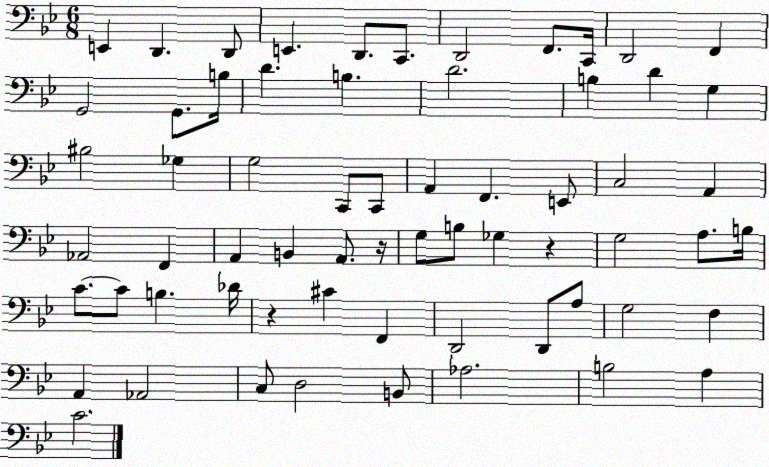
X:1
T:
M:6/8
L:1/8
K:Bb clef=bass
=E,,2 D,,3 D,, | =E,,3 D,,3/2 C,,3/2 | D,,4 F,,3/2 C,,/2 | D,,4 F,,2 |
G,,4 G,,3/2 =B,/2 | D3 =B,3 | D6 | =B,2 D2 G,2 |
^B,4 _G,2 | G,4 C,, C,, | A,,2 F,,3 =E,, | C,4 A,,2 |
_A,,4 F,,2 | A,,2 =B,,2 A,,3/2 z/2 | G, =B, _G,2 z2 | G,4 A,3/2 =B,/2 |
C3/2- C =B,3 _D/2 | z2 ^C2 F,,2 | D,,4 D,, A, | G,4 F,2 |
A,,2 _A,,4 | C, D,4 =B,, | _A,6 | =B,4 A,2 |
C6 |]